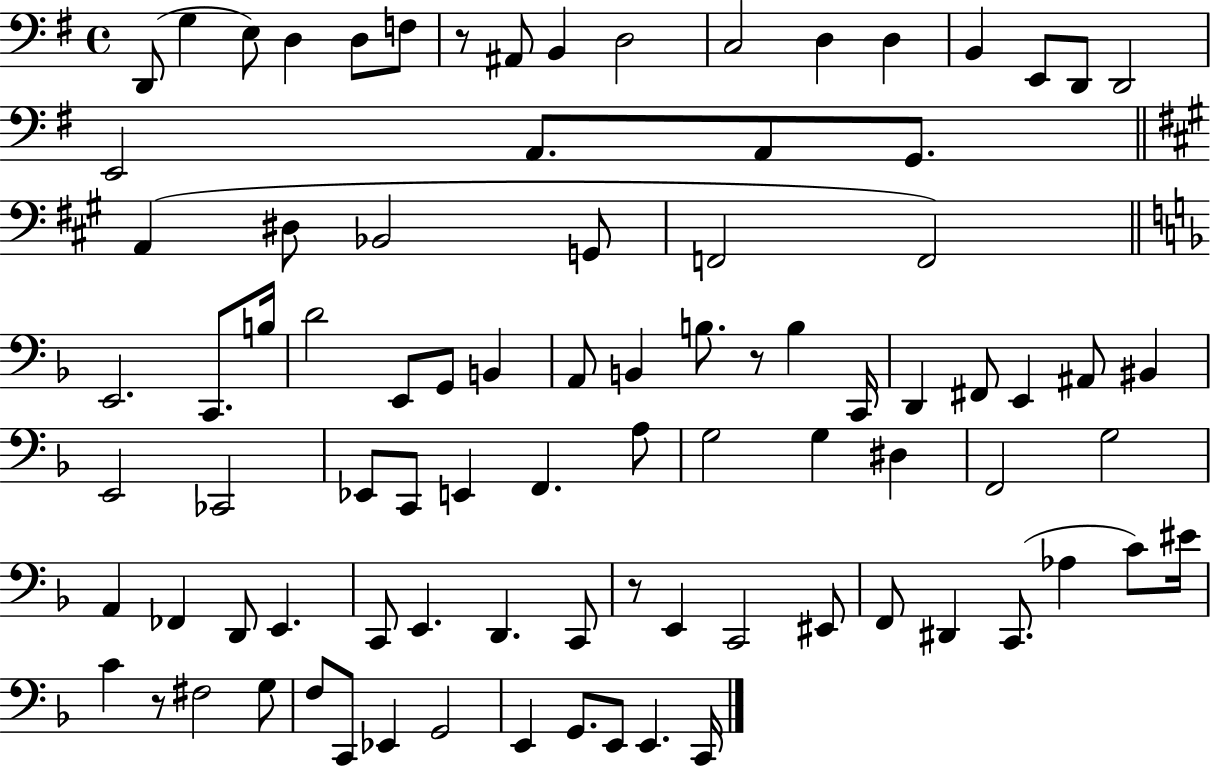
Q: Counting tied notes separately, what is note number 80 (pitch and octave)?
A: E2